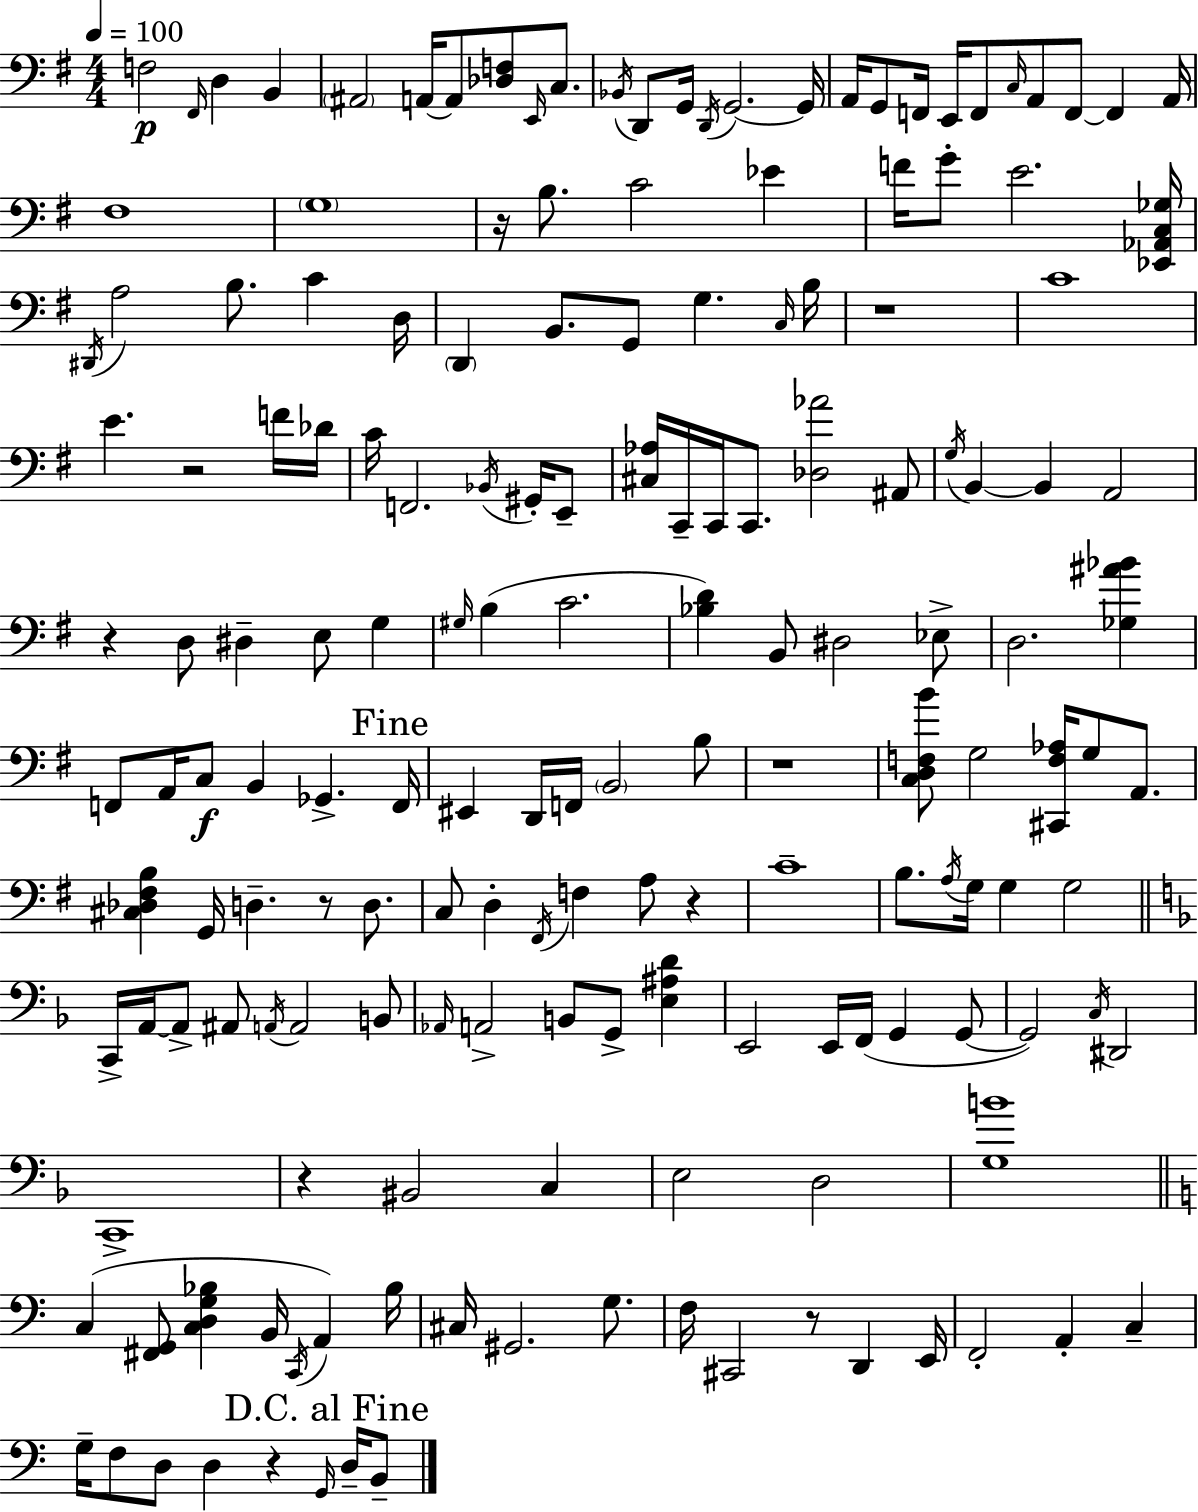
F3/h {F#2/s} D3/q B2/q A#2/h A2/s A2/e [Db3,F3]/e {E2/s} C3/e. {Bb2/s} D2/e G2/s {D2/s} G2/h. G2/s A2/s G2/e F2/s E2/s F2/e {C3/s} A2/e F2/e F2/q A2/s F#3/w G3/w R/s B3/e. C4/h Eb4/q F4/s G4/e E4/h. [Eb2,Ab2,C3,Gb3]/s {D#2/s} A3/h B3/e. C4/q D3/s D2/q B2/e. G2/e G3/q. {C3/s} B3/s R/w C4/w E4/q. R/h F4/s Db4/s C4/s F2/h. {Bb2/s} G#2/s E2/e [C#3,Ab3]/s C2/s C2/s C2/e. [Db3,Ab4]/h A#2/e {G3/s} B2/q B2/q A2/h R/q D3/e D#3/q E3/e G3/q {G#3/s} B3/q C4/h. [Bb3,D4]/q B2/e D#3/h Eb3/e D3/h. [Gb3,A#4,Bb4]/q F2/e A2/s C3/e B2/q Gb2/q. F2/s E#2/q D2/s F2/s B2/h B3/e R/w [C3,D3,F3,B4]/e G3/h [C#2,F3,Ab3]/s G3/e A2/e. [C#3,Db3,F#3,B3]/q G2/s D3/q. R/e D3/e. C3/e D3/q {F#2/s} F3/q A3/e R/q C4/w B3/e. {A3/s} G3/s G3/q G3/h C2/s A2/s A2/e A#2/e {A2/s} A2/h B2/e {Ab2/s} A2/h B2/e G2/e [E3,A#3,D4]/q E2/h E2/s F2/s G2/q G2/e G2/h {C3/s} D#2/h C2/w R/q B#2/h C3/q E3/h D3/h [G3,B4]/w C3/q [F#2,G2]/e [C3,D3,G3,Bb3]/q B2/s {C2/s} A2/q Bb3/s C#3/s G#2/h. G3/e. F3/s C#2/h R/e D2/q E2/s F2/h A2/q C3/q G3/s F3/e D3/e D3/q R/q {G2/s} D3/s B2/e